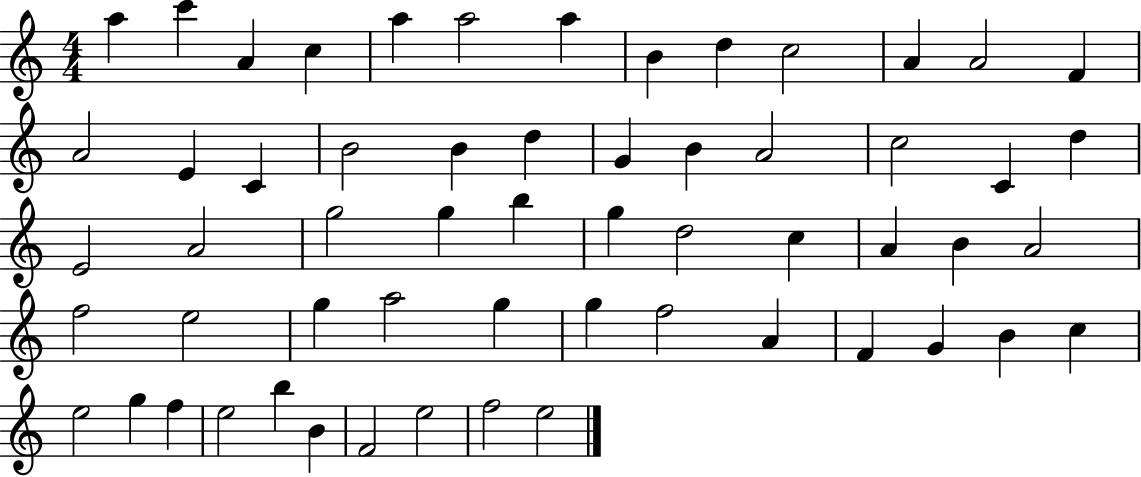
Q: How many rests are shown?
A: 0